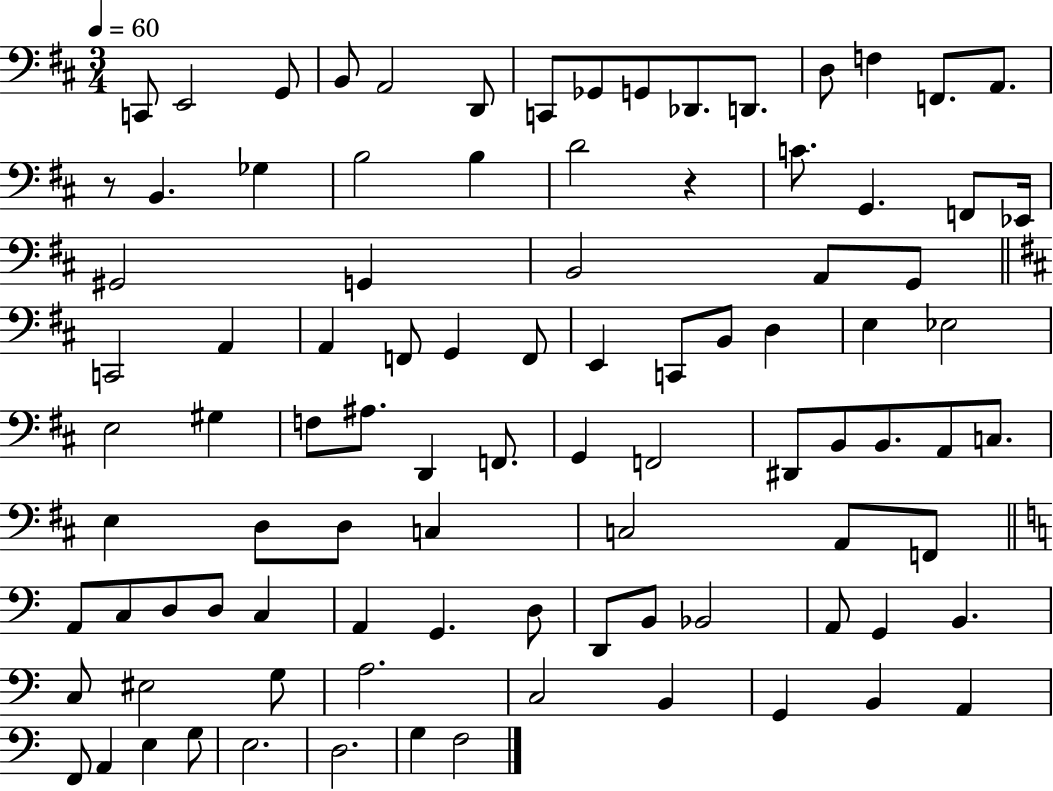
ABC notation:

X:1
T:
M:3/4
L:1/8
Q:1/4=60
K:D clef=bass
=C,, E,,4 G,, | B,, A,,4 D,, | =C,, _G,, =G,, _D,,3/2 =D,,3/2 | D, =F,2 =F,,3/2 A,,3/2 |
z B,,3 _G,2 | B,4 B,2 | D4 z2 | =C3/2 G,,3 =F,, _E,,/2 |
^G,,4 =G,,2 | B,,4 A,, G,, ||
K:D clef=bass
=C,,4 A,,2 | A,,2 =F,, G,,2 =F,, | E,,2 =C,, B,, D,2 | E,2 _E,4 |
E,4 ^G,2 | =F, ^A,3/2 D,,2 =F,,3/2 | G,,2 =F,,4 | ^D,, B,, B,,3/2 A,, =C,3/2 |
E,2 D, D, =C,2 | =C,4 A,, =F,, ||
K:Am clef=bass
A,, C, D, D, C,2 | A,,2 G,,3 D, | D,, B,, _B,,4 | A,, G,,2 B,,3 |
C, ^E,4 G, | A,6 | C,4 B,,2 | G,,2 B,,2 A,,2 |
F,, A,,2 E,2 G, | E,6 | D,6 | G,2 F,4 |]